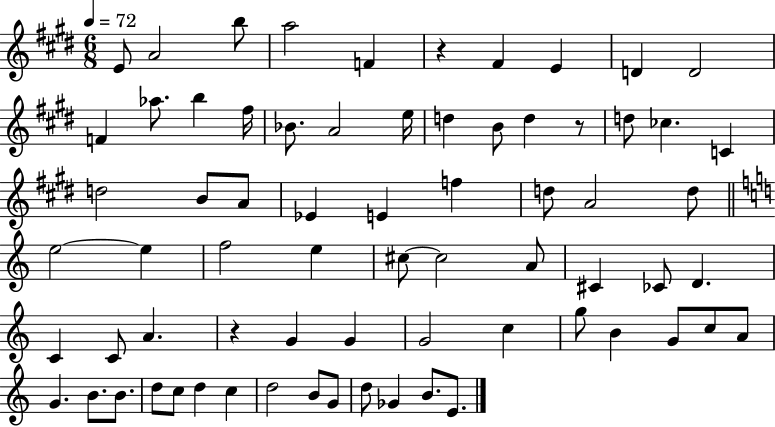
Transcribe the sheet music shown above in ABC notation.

X:1
T:
M:6/8
L:1/8
Q:1/4=72
K:E
E A4 b | a4 =F2 | z2 F2 E2 | =D2 =D4 |
=F2 _a3/2 b2 ^f/2 | _B3/2 A4 e/2 | =d2 B =d2 z | =d _c3 =C2 |
=d4 B A | _E2 =E2 =f2 | =d A4 =d ||
K:C
e4- e2 | f4 e2 | ^c- ^c4 A | ^C2 _C D3 |
C2 C A3 | z2 G2 G2 | G4 c2 | g B2 G c A |
G3 B3/2 B3/2 | d c d2 c2 | d4 B G | d _G2 B3/2 E3/2 |]